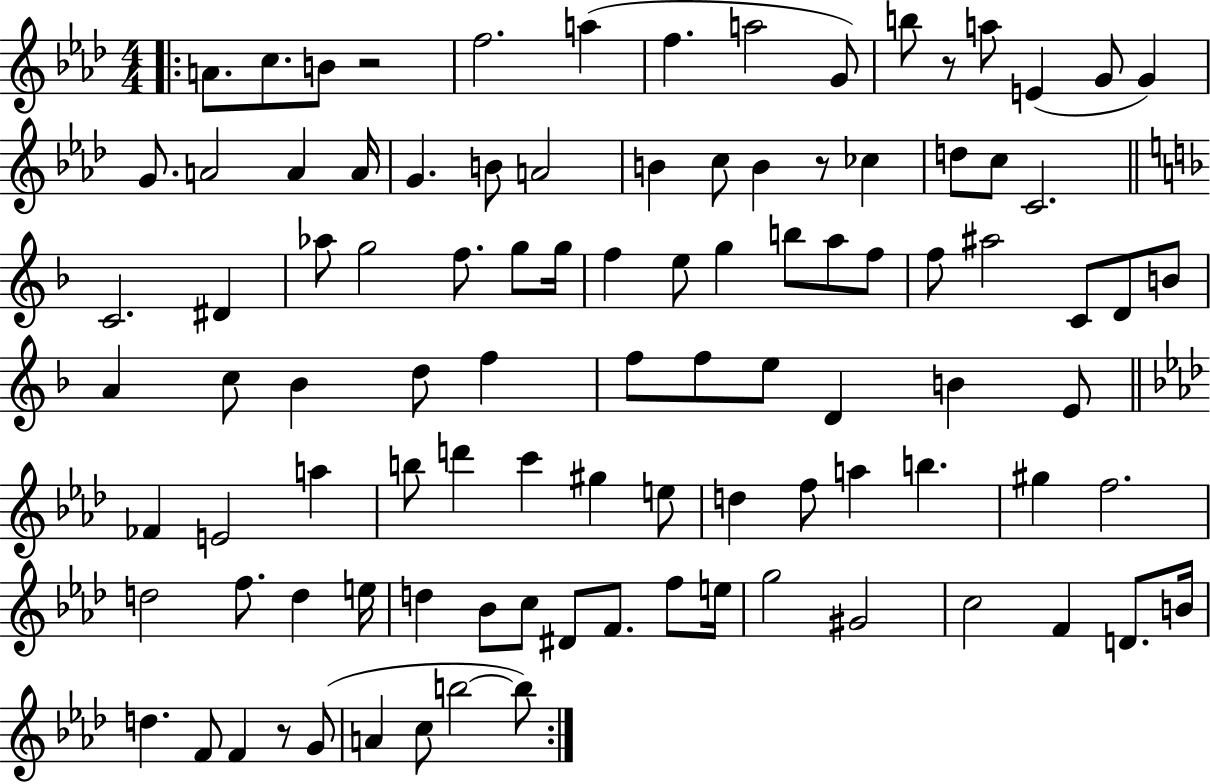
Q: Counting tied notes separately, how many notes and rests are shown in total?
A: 99